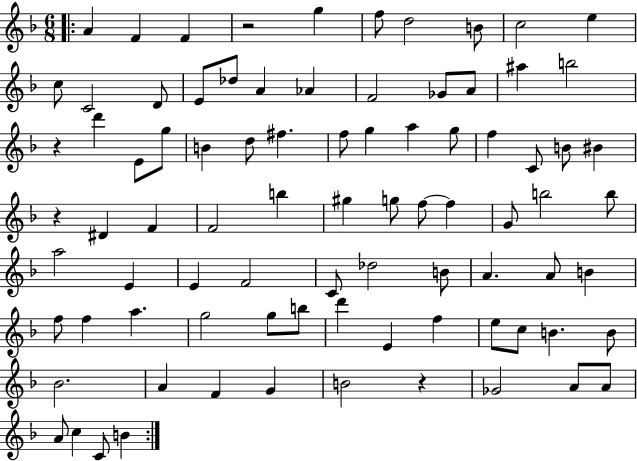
X:1
T:
M:6/8
L:1/8
K:F
|: A2 F2 F2 | z4 g2 | f d4 =B | c4 e2 |
c C4 D | E _d A2 _A2 | F4 _G A | ^a2 =b4 |
z2 d'2 E g | =B2 d ^f3 | f g2 a2 g | f2 C =B ^B2 |
z2 ^D2 F2 | F4 =b2 | ^g2 =g f- f2 | G =b4 =b |
a4 E2 | E2 F4 | C _d4 =B | A3 A =B2 |
f f2 a3 | g4 g =b | d'2 E2 f2 | e c =B3 =B |
B6 | A2 F2 G2 | =B4 z2 | _G4 A A |
A c2 C =B2 :|